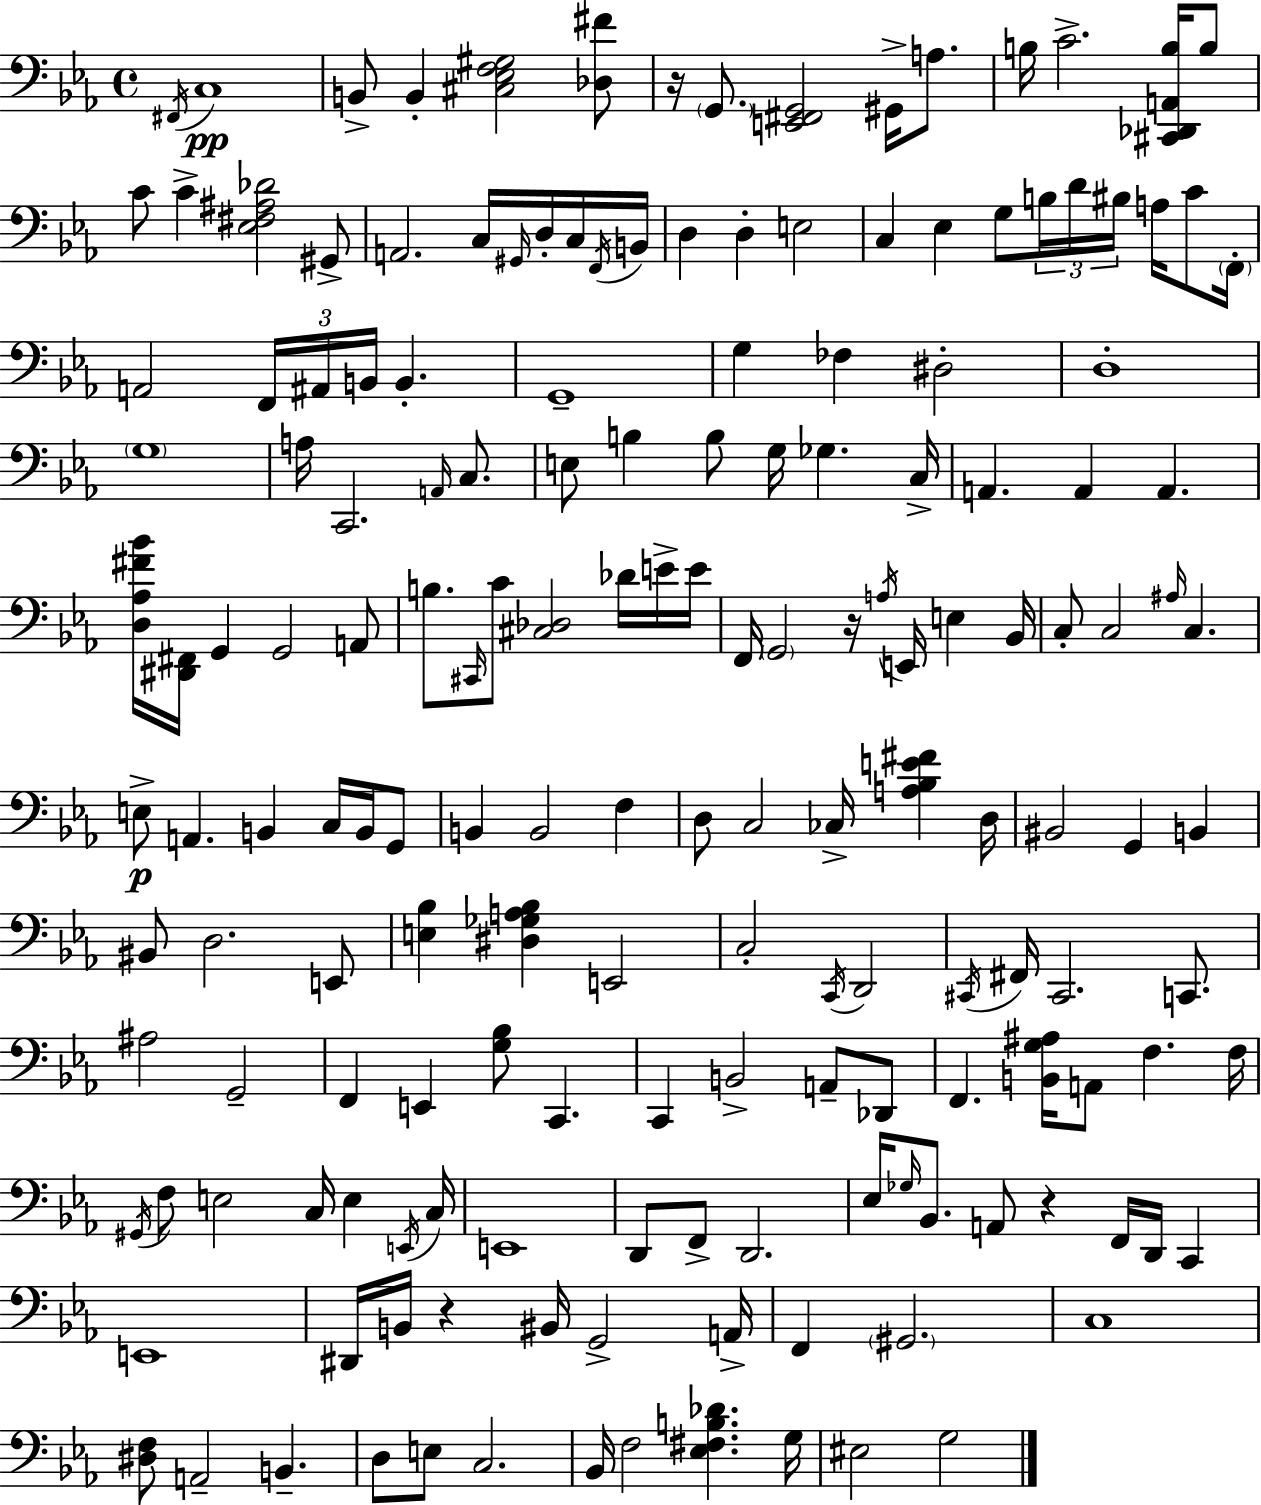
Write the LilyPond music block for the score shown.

{
  \clef bass
  \time 4/4
  \defaultTimeSignature
  \key ees \major
  \acciaccatura { fis,16 }\pp c1 | b,8-> b,4-. <cis ees f gis>2 <des fis'>8 | r16 \parenthesize g,8. <e, fis, g,>2 gis,16-> a8. | b16 c'2.-> <cis, des, a, b>16 b8 | \break c'8 c'4-> <ees fis ais des'>2 gis,8-> | a,2. c16 \grace { gis,16 } d16-. c16 \acciaccatura { f,16 } b,16 | d4 d4-. e2 | c4 ees4 g8 \tuplet 3/2 { b16 d'16 bis16 } a16 c'8 \parenthesize f,16-. | \break a,2 \tuplet 3/2 { f,16 ais,16 b,16 } b,4.-. | g,1-- | g4 fes4 dis2-. | d1-. | \break \parenthesize g1 | a16 c,2. \grace { a,16 } c8. | e8 b4 b8 g16 ges4. c16-> | a,4. a,4 a,4. | \break <d aes fis' bes'>16 <dis, fis,>16 g,4 g,2 a,8 | b8. \grace { cis,16 } c'8 <cis des>2 des'16 e'16-> e'16 | f,16 \parenthesize g,2 r16 \acciaccatura { a16 } e,16 e4 bes,16 | c8-. c2 \grace { ais16 } c4. | \break e8->\p a,4. b,4 c16 b,16 g,8 | b,4 b,2 f4 | d8 c2 ces16-> <a bes e' fis'>4 d16 | bis,2 g,4 b,4 | \break bis,8 d2. e,8 | <e bes>4 <dis ges a bes>4 e,2 | c2-. \acciaccatura { c,16 } d,2 | \acciaccatura { cis,16 } fis,16 cis,2. c,8. | \break ais2 g,2-- | f,4 e,4 <g bes>8 c,4. | c,4 b,2-> a,8-- des,8 | f,4. <b, g ais>16 a,8 f4. f16 | \break \acciaccatura { gis,16 } f8 e2 c16 e4 \acciaccatura { e,16 } c16 | e,1 | d,8 f,8-> d,2. | ees16 \grace { ges16 } bes,8. a,8 r4 f,16 d,16 c,4 | \break e,1 | dis,16 b,16 r4 bis,16 g,2-> a,16-> | f,4 \parenthesize gis,2. | c1 | \break <dis f>8 a,2-- b,4.-- | d8 e8 c2. | bes,16 f2 <ees fis b des'>4. g16 | eis2 g2 | \break \bar "|."
}